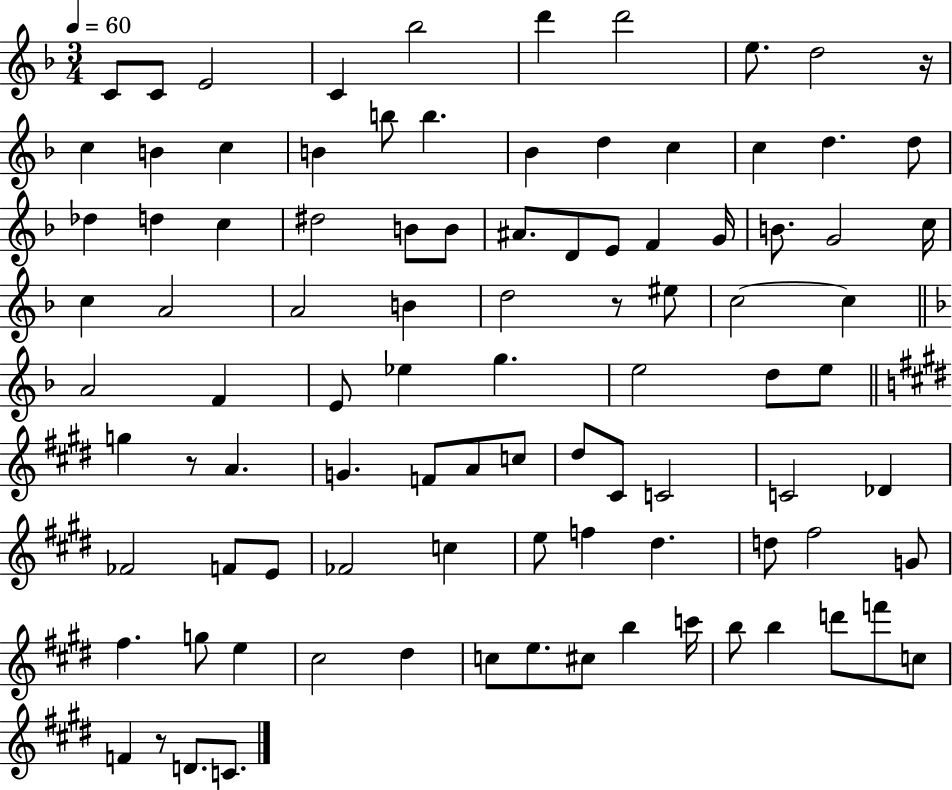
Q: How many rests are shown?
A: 4